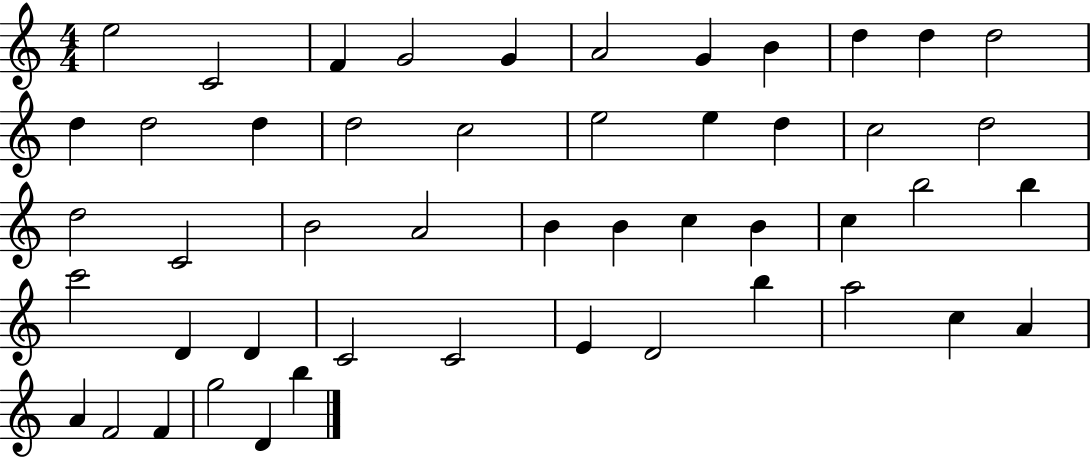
X:1
T:
M:4/4
L:1/8
K:C
e4 C4 | F2 G4 G2 | A4 G2 B2 | d2 d2 d4 |
d2 d4 d2 | d4 c4 | e4 e2 d2 | c4 d4 |
d4 C4 | B4 A4 | B2 B2 c2 B2 | c2 b4 b2 |
c'4 D2 D2 | C4 C4 | E2 D4 b2 | a4 c2 A2 |
A2 F4 F2 | g4 D2 b2 |]